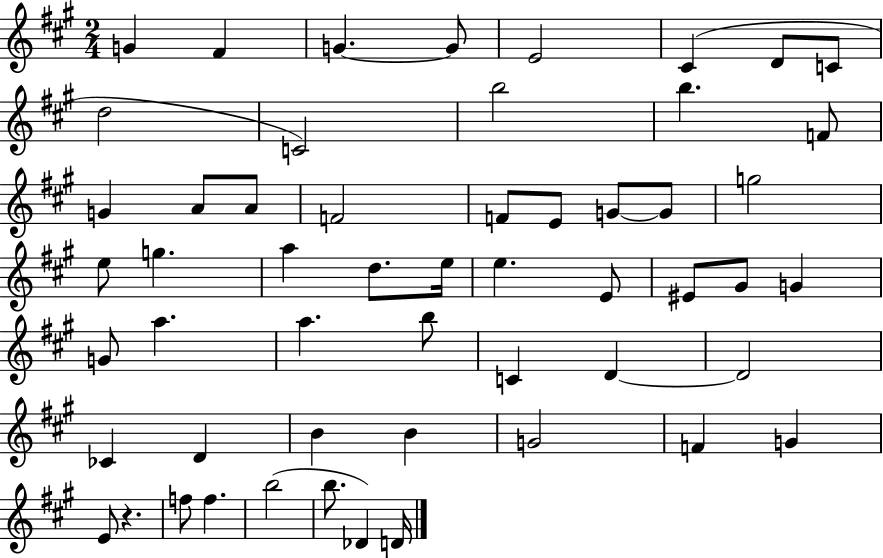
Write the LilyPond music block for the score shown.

{
  \clef treble
  \numericTimeSignature
  \time 2/4
  \key a \major
  g'4 fis'4 | g'4.~ g'8 | e'2 | cis'4( d'8 c'8 | \break d''2 | c'2) | b''2 | b''4. f'8 | \break g'4 a'8 a'8 | f'2 | f'8 e'8 g'8~ g'8 | g''2 | \break e''8 g''4. | a''4 d''8. e''16 | e''4. e'8 | eis'8 gis'8 g'4 | \break g'8 a''4. | a''4. b''8 | c'4 d'4~ | d'2 | \break ces'4 d'4 | b'4 b'4 | g'2 | f'4 g'4 | \break e'8 r4. | f''8 f''4. | b''2( | b''8. des'4) d'16 | \break \bar "|."
}